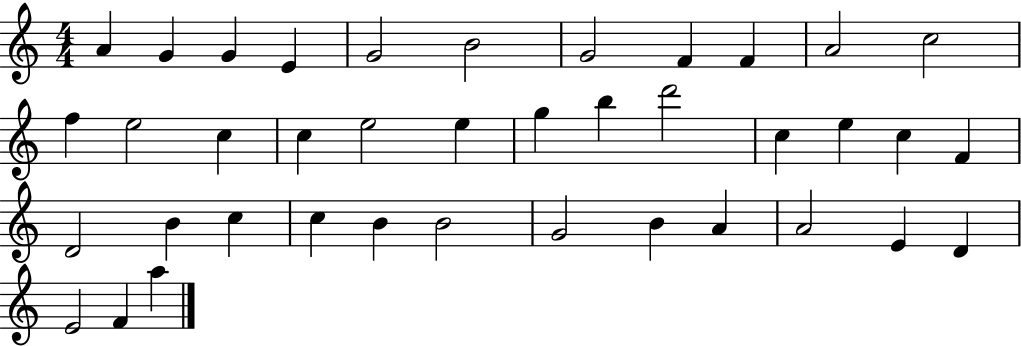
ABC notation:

X:1
T:
M:4/4
L:1/8
K:C
A2 G2 G2 E2 | G4 B4 | G4 F2 F2 | A4 c4 |
f2 e4 c2 | c2 e4 e2 | g2 b2 d'4 | c2 e2 c2 F2 |
D4 B2 c2 | c2 B2 B4 | G4 B2 A2 | A4 E2 D2 |
E4 F2 a2 |]